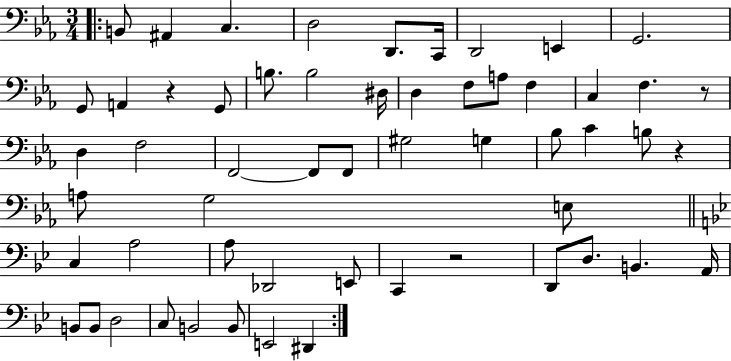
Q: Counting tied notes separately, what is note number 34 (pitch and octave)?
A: E3